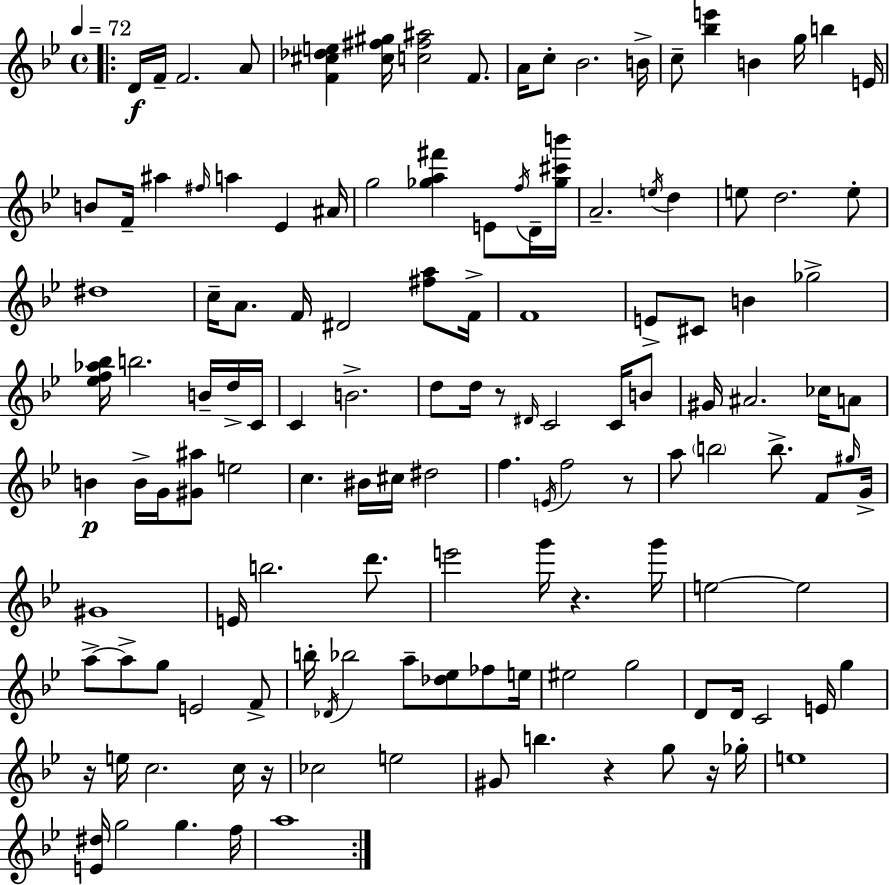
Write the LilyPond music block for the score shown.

{
  \clef treble
  \time 4/4
  \defaultTimeSignature
  \key g \minor
  \tempo 4 = 72
  \repeat volta 2 { \bar ".|:" d'16\f f'16-- f'2. a'8 | <f' cis'' des'' e''>4 <cis'' fis'' gis''>16 <c'' fis'' ais''>2 f'8. | a'16 c''8-. bes'2. b'16-> | c''8-- <bes'' e'''>4 b'4 g''16 b''4 e'16 | \break b'8 f'16-- ais''4 \grace { fis''16 } a''4 ees'4 ais'16 | g''2 <ges'' a'' fis'''>4 e'8 \acciaccatura { f''16 } d'16-- <ges'' cis''' b'''>16 | a'2.-- \acciaccatura { e''16 } d''4 | e''8 d''2. e''8-. | \break dis''1 | c''16-- a'8. f'16 dis'2 <fis'' a''>8 f'16-> | f'1 | e'8-> cis'8 b'4 ges''2-> | \break <ees'' f'' aes'' bes''>16 b''2. b'16-- d''16-> c'16 | c'4 b'2.-> | d''8 d''16 r8 \grace { dis'16 } c'2 c'16 b'8 | gis'16 ais'2. ces''16 a'8 | \break b'4\p b'16-> g'16 <gis' ais''>8 e''2 | c''4. bis'16 cis''16 dis''2 | f''4. \acciaccatura { e'16 } f''2 r8 | a''8 \parenthesize b''2 b''8.-> f'8 \grace { gis''16 } g'16-> | \break gis'1 | e'16 b''2. d'''8. | e'''2 g'''16 r4. g'''16 | e''2~ e''2 | \break a''8->~ a''8-> g''8 e'2 f'8-> | b''16-. \acciaccatura { des'16 } bes''2 a''8-- <des'' ees''>8 fes''8 e''16 | eis''2 g''2 | d'8 d'16 c'2 e'16 g''4 | \break r16 e''16 c''2. c''16 r16 | ces''2 e''2 | gis'8 b''4. r4 g''8 r16 ges''16-. | e''1 | \break <e' dis''>16 g''2 g''4. f''16 | a''1 | }
}